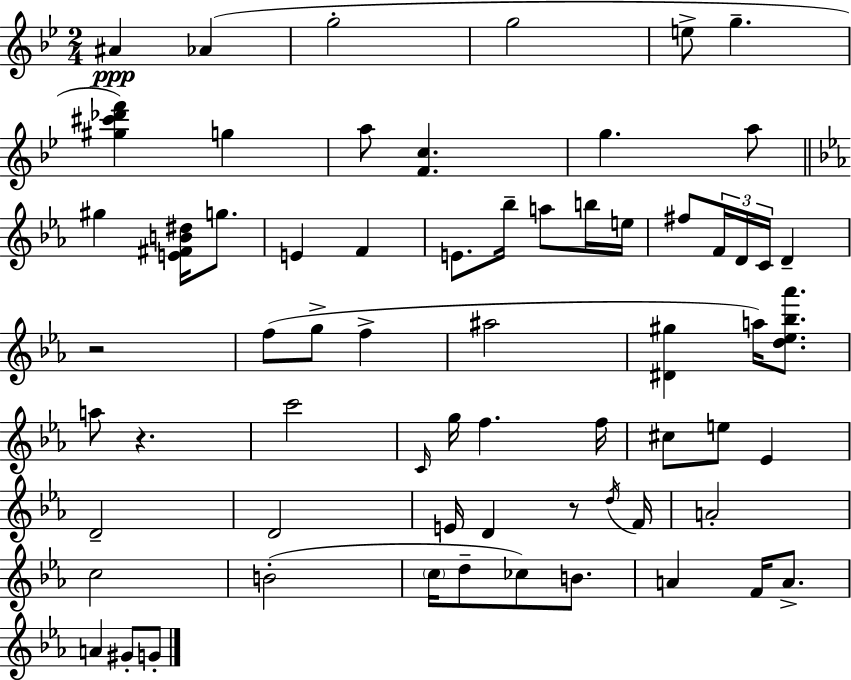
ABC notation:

X:1
T:
M:2/4
L:1/8
K:Gm
!ppp!^A2 (_A2 | .g4 | g4 | !accent!=e !tenuto!g3 |
[^g^c'_d'f']2) =g2 | a [Fc]3 | g3 a ||
K:Eb
^g2 [=E^F=B^d]/2 =g3/2 | =E2 F2 | =E3/2 !tenuto!b/2 =a =b/2 =e/2 | ^f (3=F/2 D/2 C/2 !tenuto!D2 |
z4 | (f !accent!g !accent!f2 | ^a4 | [^D^g]2 =a/2) [=deb_a']3/2 |
=a z3 | c'4 | {C/2} g/2 f3 f/2 | ^c =e _E2 |
!tenuto!D4 | D4 | =E/2 D2 z {/d/2} F/2 | .=A4 |
c4 | (.=B4 | c/2 !tenuto!d _c) =B3/2 | =A2 F/2 !accent!=A3/2 |
=A2 .^G .=G |]